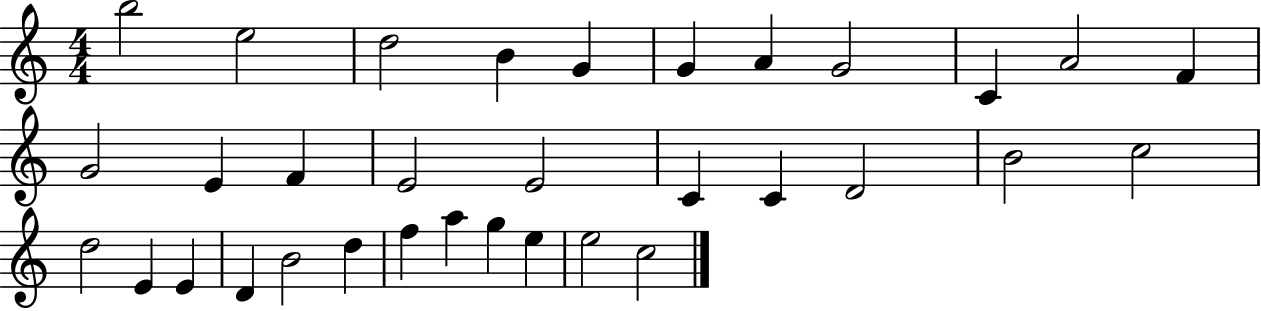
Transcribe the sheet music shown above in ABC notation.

X:1
T:
M:4/4
L:1/8
K:C
b4 e4 | d4 B2 G2 | G2 A2 G4 | C2 A4 F2 |
G4 E2 F2 | E4 E4 | C2 C2 D4 | B4 c4 |
d4 E2 E2 | D2 B4 d2 | f2 a2 g2 e2 | e4 c4 |]